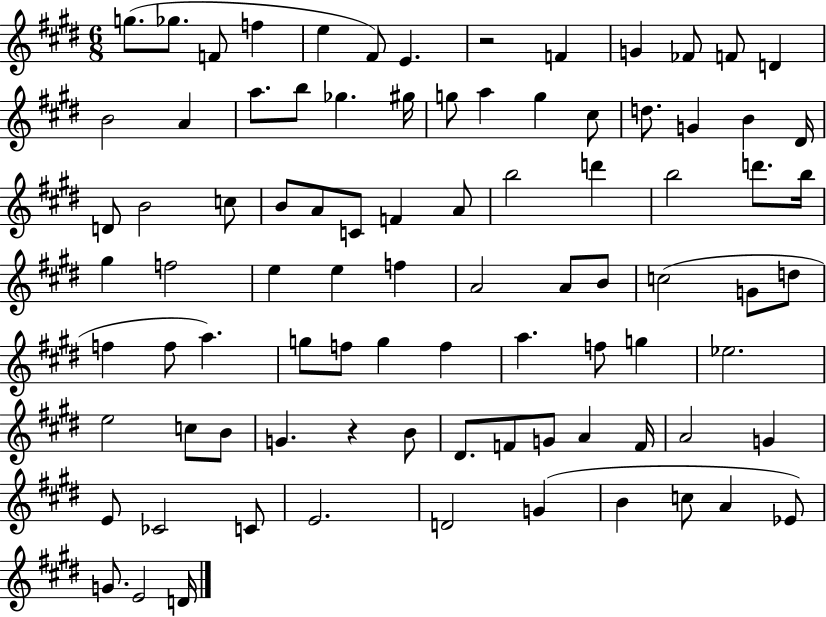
X:1
T:
M:6/8
L:1/8
K:E
(=g3/2 _g3/2 =F =f2 | e2 F) E3 | z4 =F2 | =G2 _F =F =D2 |
B4 A2 | a3/2 b _g3 ^g/2 | =g a2 =g2 c | =d3/2 =G2 B2 ^D/2 |
=D B4 =c | B A =C =F2 A | b4 =d'2 | b4 =d'3/2 b/2 |
g2 =f4 | e2 e2 =f2 | A4 A B | (=c4 =G =d |
=f2 =f a3) | =g =f =g2 =f2 | a3 =f =g2 | _e6 |
e4 =c B | =G3 z2 B | D3/2 =F =G A2 =F/2 | A4 =G2 |
E _C4 =C | E6 | =D4 (=G2 | B2 =c A2 _E) |
=G3/2 E4 =D/2 |]